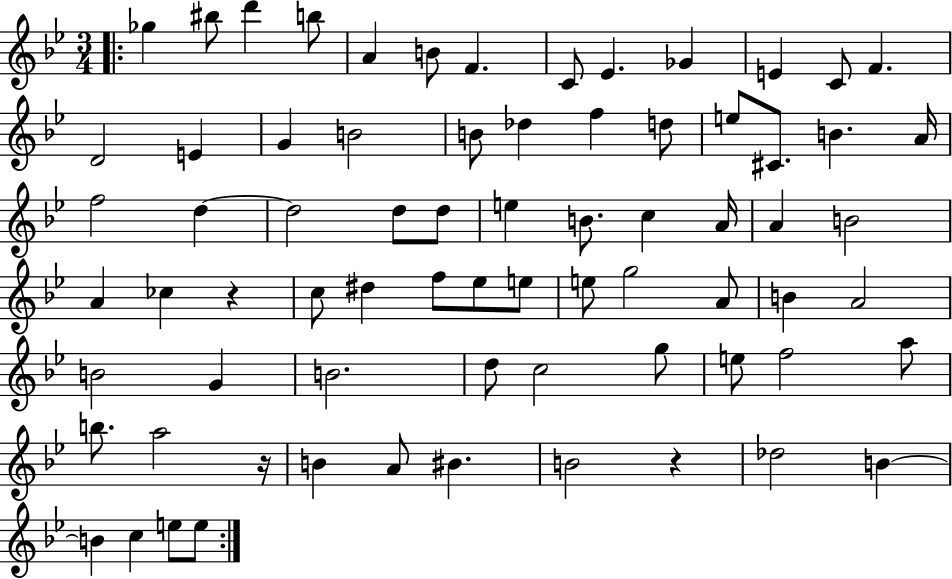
{
  \clef treble
  \numericTimeSignature
  \time 3/4
  \key bes \major
  \repeat volta 2 { \bar ".|:" ges''4 bis''8 d'''4 b''8 | a'4 b'8 f'4. | c'8 ees'4. ges'4 | e'4 c'8 f'4. | \break d'2 e'4 | g'4 b'2 | b'8 des''4 f''4 d''8 | e''8 cis'8. b'4. a'16 | \break f''2 d''4~ | d''2 d''8 d''8 | e''4 b'8. c''4 a'16 | a'4 b'2 | \break a'4 ces''4 r4 | c''8 dis''4 f''8 ees''8 e''8 | e''8 g''2 a'8 | b'4 a'2 | \break b'2 g'4 | b'2. | d''8 c''2 g''8 | e''8 f''2 a''8 | \break b''8. a''2 r16 | b'4 a'8 bis'4. | b'2 r4 | des''2 b'4~ | \break b'4 c''4 e''8 e''8 | }
}